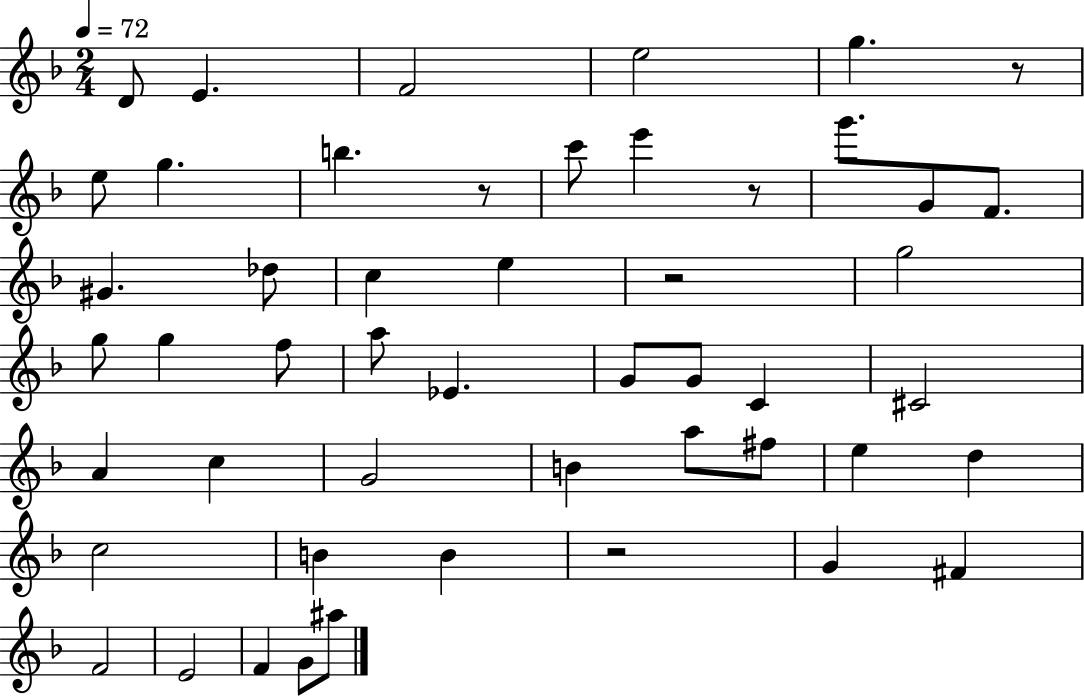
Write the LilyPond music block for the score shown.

{
  \clef treble
  \numericTimeSignature
  \time 2/4
  \key f \major
  \tempo 4 = 72
  d'8 e'4. | f'2 | e''2 | g''4. r8 | \break e''8 g''4. | b''4. r8 | c'''8 e'''4 r8 | g'''8. g'8 f'8. | \break gis'4. des''8 | c''4 e''4 | r2 | g''2 | \break g''8 g''4 f''8 | a''8 ees'4. | g'8 g'8 c'4 | cis'2 | \break a'4 c''4 | g'2 | b'4 a''8 fis''8 | e''4 d''4 | \break c''2 | b'4 b'4 | r2 | g'4 fis'4 | \break f'2 | e'2 | f'4 g'8 ais''8 | \bar "|."
}